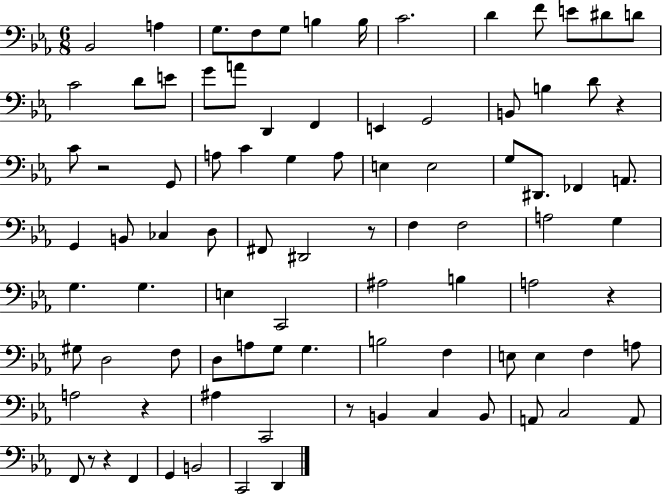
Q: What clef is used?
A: bass